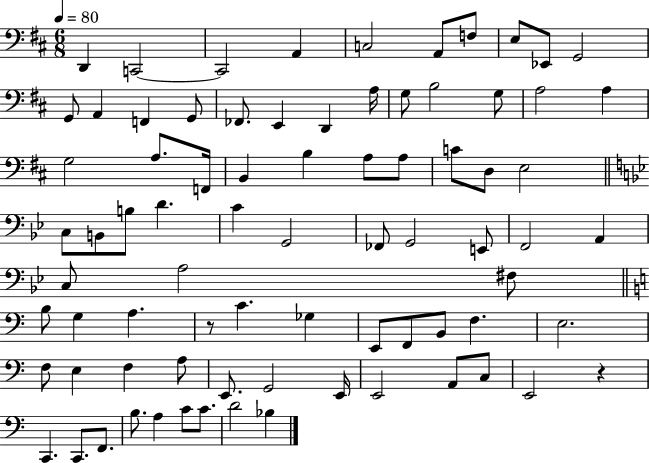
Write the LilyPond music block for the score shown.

{
  \clef bass
  \numericTimeSignature
  \time 6/8
  \key d \major
  \tempo 4 = 80
  d,4 c,2~ | c,2 a,4 | c2 a,8 f8 | e8 ees,8 g,2 | \break g,8 a,4 f,4 g,8 | fes,8. e,4 d,4 a16 | g8 b2 g8 | a2 a4 | \break g2 a8. f,16 | b,4 b4 a8 a8 | c'8 d8 e2 | \bar "||" \break \key g \minor c8 b,8 b8 d'4. | c'4 g,2 | fes,8 g,2 e,8 | f,2 a,4 | \break c8 a2 fis8 | \bar "||" \break \key c \major b8 g4 a4. | r8 c'4. ges4 | e,8 f,8 b,8 f4. | e2. | \break f8 e4 f4 a8 | e,8. g,2 e,16 | e,2 a,8 c8 | e,2 r4 | \break c,4. c,8. f,8. | b8. a4 c'8 c'8. | d'2 bes4 | \bar "|."
}